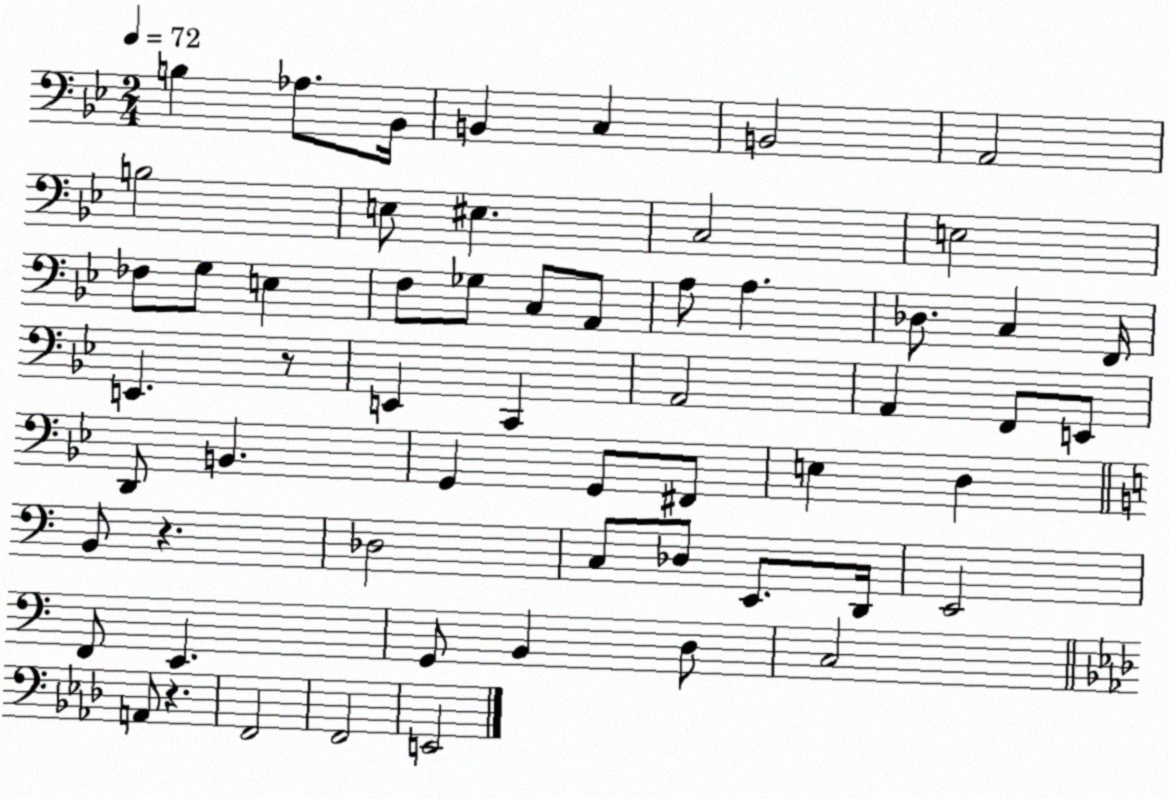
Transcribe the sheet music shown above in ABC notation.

X:1
T:
M:2/4
L:1/8
Q:1/4=72
K:Bb clef=bass
=B,2 _A,3/2 _B,,/2 | =B,,2 C,2 | =B,,4 | A,,4 |
=B,4 | =E, ^E,3 | C,4 | =E,4 |
_F, G, =E,2 | F, _G, C, A,, | A, A,3 | _D,3/2 C,2 F,,/2 |
=E,,3 z | =E,,2 C,,2 | A,,4 | A,,2 F,, =E,, |
D,, =B,,3 | G,,2 G,, ^F,, | =E,2 D,2 ||
K:C clef=bass
B,, z3 | _D,4 | C, _D, E,,3/2 =D,,/2 | E,,4 |
F,, E,,3 | G,, B,,2 D, | C,4 ||
K:Ab clef=bass
=A,, z3 | F,,4 | F,,4 | =E,,4 |]